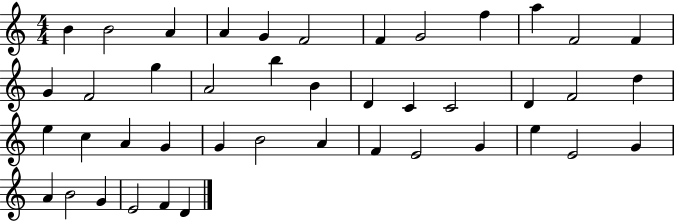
{
  \clef treble
  \numericTimeSignature
  \time 4/4
  \key c \major
  b'4 b'2 a'4 | a'4 g'4 f'2 | f'4 g'2 f''4 | a''4 f'2 f'4 | \break g'4 f'2 g''4 | a'2 b''4 b'4 | d'4 c'4 c'2 | d'4 f'2 d''4 | \break e''4 c''4 a'4 g'4 | g'4 b'2 a'4 | f'4 e'2 g'4 | e''4 e'2 g'4 | \break a'4 b'2 g'4 | e'2 f'4 d'4 | \bar "|."
}